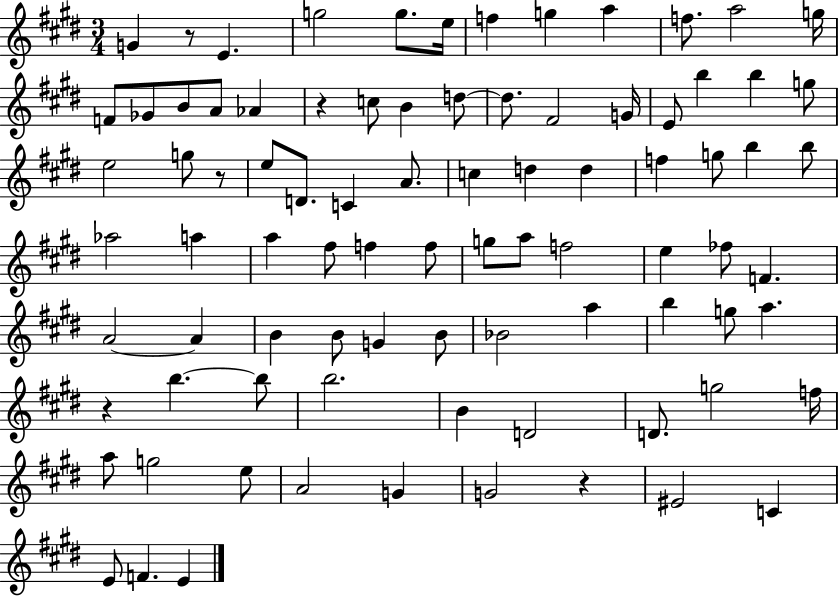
G4/q R/e E4/q. G5/h G5/e. E5/s F5/q G5/q A5/q F5/e. A5/h G5/s F4/e Gb4/e B4/e A4/e Ab4/q R/q C5/e B4/q D5/e D5/e. F#4/h G4/s E4/e B5/q B5/q G5/e E5/h G5/e R/e E5/e D4/e. C4/q A4/e. C5/q D5/q D5/q F5/q G5/e B5/q B5/e Ab5/h A5/q A5/q F#5/e F5/q F5/e G5/e A5/e F5/h E5/q Fb5/e F4/q. A4/h A4/q B4/q B4/e G4/q B4/e Bb4/h A5/q B5/q G5/e A5/q. R/q B5/q. B5/e B5/h. B4/q D4/h D4/e. G5/h F5/s A5/e G5/h E5/e A4/h G4/q G4/h R/q E#4/h C4/q E4/e F4/q. E4/q